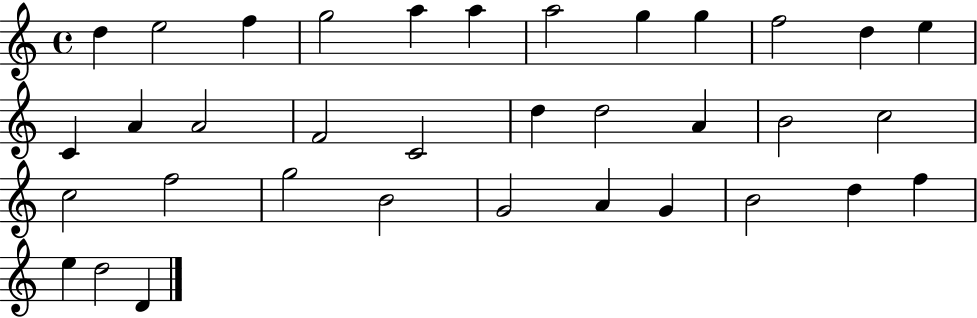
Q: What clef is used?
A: treble